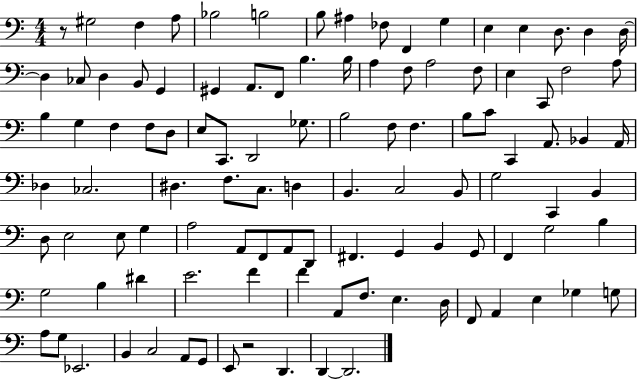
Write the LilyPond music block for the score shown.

{
  \clef bass
  \numericTimeSignature
  \time 4/4
  \key c \major
  r8 gis2 f4 a8 | bes2 b2 | b8 ais4 fes8 f,4 g4 | e4 e4 d8. d4 d16~ | \break d4 ces8 d4 b,8 g,4 | gis,4 a,8. f,8 b4. b16 | a4 f8 a2 f8 | e4 c,8 f2 a8 | \break b4 g4 f4 f8 d8 | e8 c,8. d,2 ges8. | b2 f8 f4. | b8 c'8 c,4 a,8. bes,4 a,16 | \break des4 ces2. | dis4. f8. c8. d4 | b,4. c2 b,8 | g2 c,4 b,4 | \break d8 e2 e8 g4 | a2 a,8 f,8 a,8 d,8 | fis,4. g,4 b,4 g,8 | f,4 g2 b4 | \break g2 b4 dis'4 | e'2. f'4 | f'4 a,8 f8. e4. d16 | f,8 a,4 e4 ges4 g8 | \break a8 g8 ees,2. | b,4 c2 a,8 g,8 | e,8 r2 d,4. | d,4~ d,2. | \break \bar "|."
}